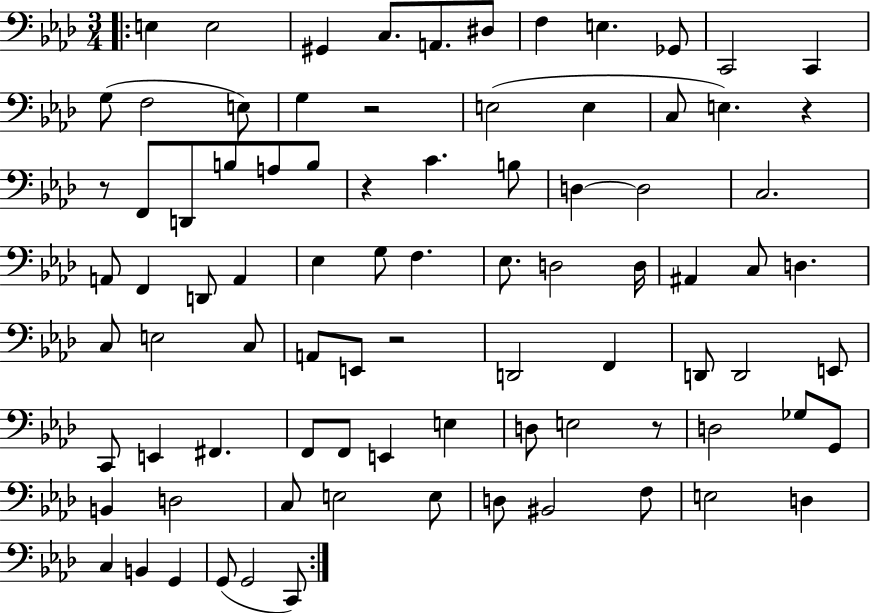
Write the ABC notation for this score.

X:1
T:
M:3/4
L:1/8
K:Ab clef=bass
|: =E,2 =E,4 | ^G,,2 C,3/2 =A,,3/2 ^D, | F,2 =E,3 _G,, | C,,4 C,,2 |
(G, F,4 =E,) | G,2 z4 | (=E,4 =E,2 | C, =E,3) z2 |
z F,, =D,, =B, =A, =B, | z2 C3 =B, | =D,2- =D,4 | C,6 |
=A,, F,,2 =D,, =A,,2 | E,2 G, F,3 | E,3/2 =D,4 =D,/2 | ^A,,2 C, =D,3 |
C, =E,4 C, | =A,, =E,, z4 | =D,,4 F,,2 | =D,, =D,,4 =E,, |
C,, =E,,2 ^F,,3 | F,, F,, =E,,2 =E,2 | =D, =E,4 z | =D,4 _G, =G,, |
=B,,2 =D,4 | C, =E,4 =E, | =D, ^B,,4 F, | =E,4 =D,2 |
C,2 =B,,2 G,,2 | (G,, G,,4 C,,) :|